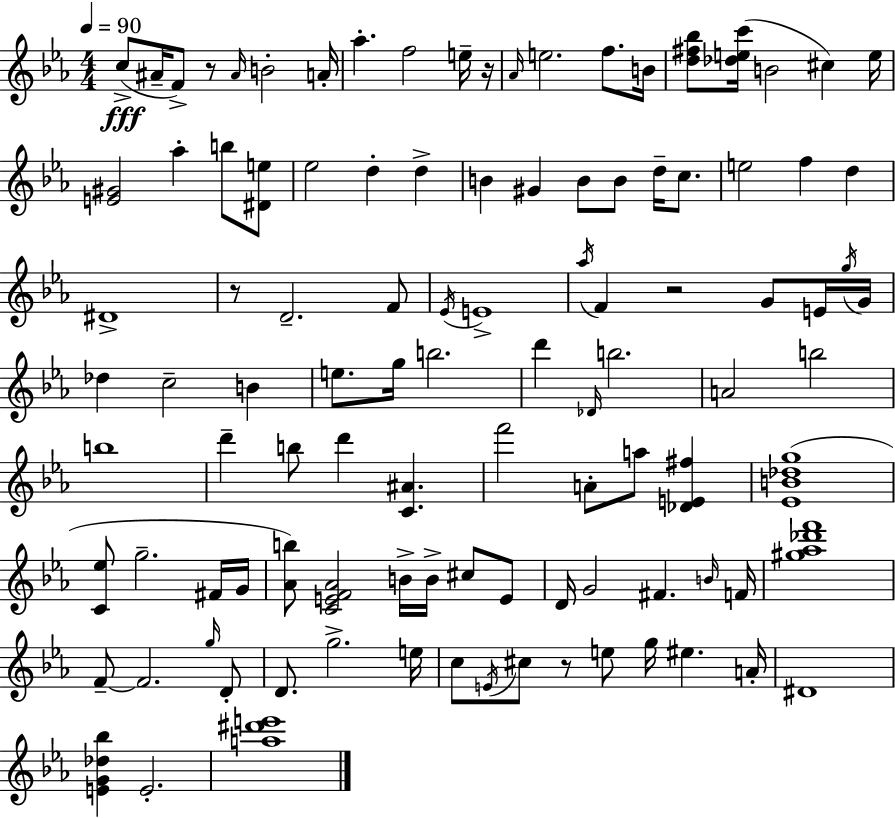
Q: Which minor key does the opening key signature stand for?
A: C minor